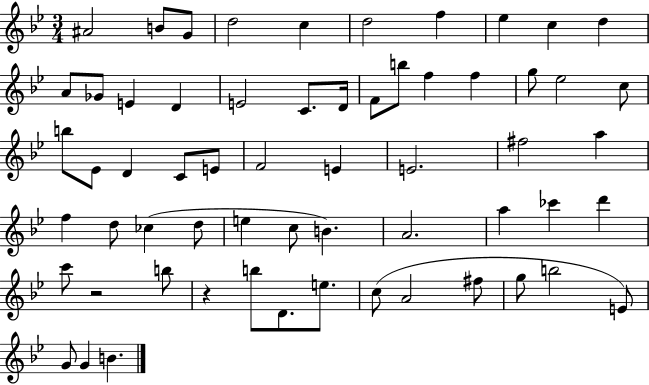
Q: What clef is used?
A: treble